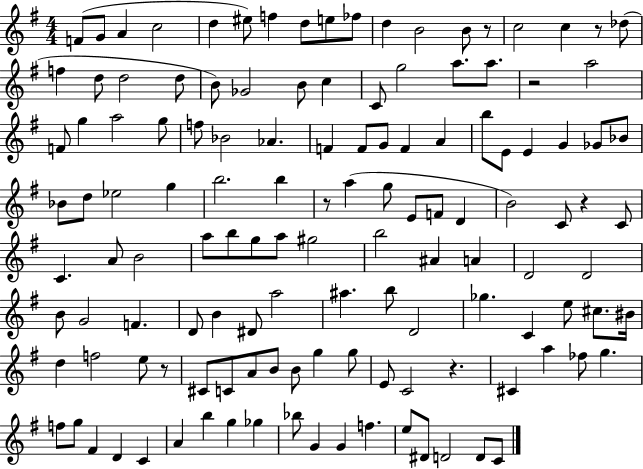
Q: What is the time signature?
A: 4/4